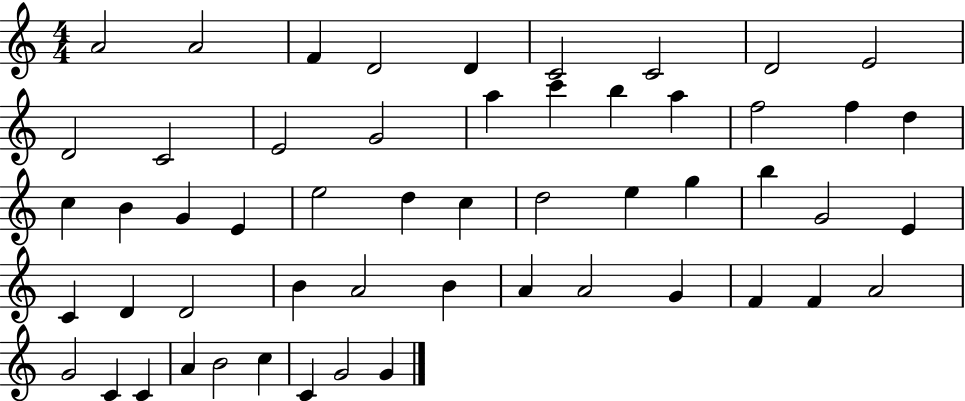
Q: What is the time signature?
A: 4/4